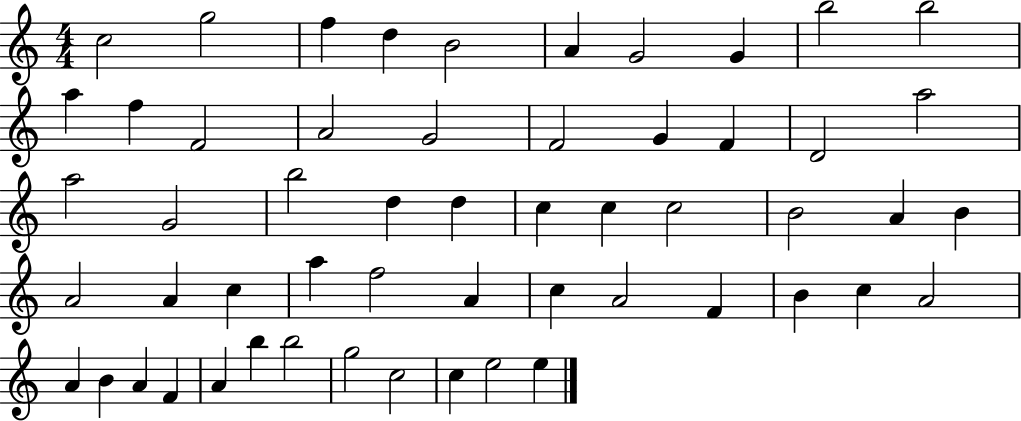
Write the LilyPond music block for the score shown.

{
  \clef treble
  \numericTimeSignature
  \time 4/4
  \key c \major
  c''2 g''2 | f''4 d''4 b'2 | a'4 g'2 g'4 | b''2 b''2 | \break a''4 f''4 f'2 | a'2 g'2 | f'2 g'4 f'4 | d'2 a''2 | \break a''2 g'2 | b''2 d''4 d''4 | c''4 c''4 c''2 | b'2 a'4 b'4 | \break a'2 a'4 c''4 | a''4 f''2 a'4 | c''4 a'2 f'4 | b'4 c''4 a'2 | \break a'4 b'4 a'4 f'4 | a'4 b''4 b''2 | g''2 c''2 | c''4 e''2 e''4 | \break \bar "|."
}